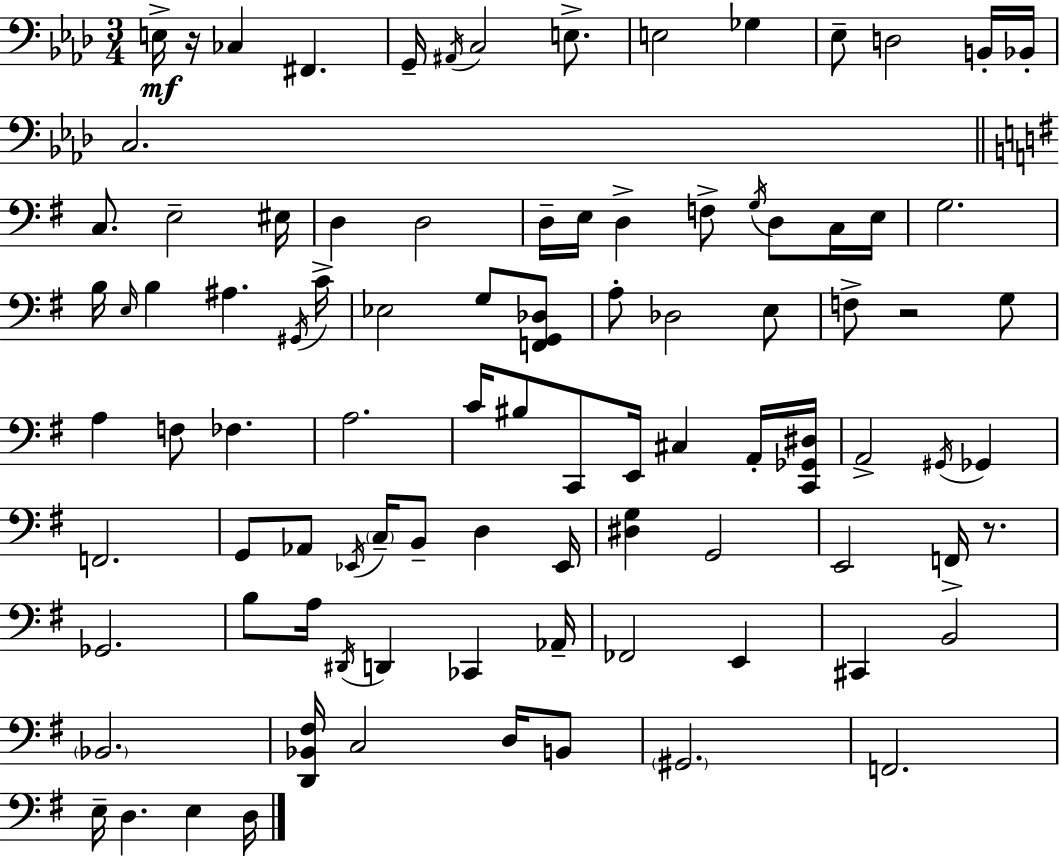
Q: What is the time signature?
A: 3/4